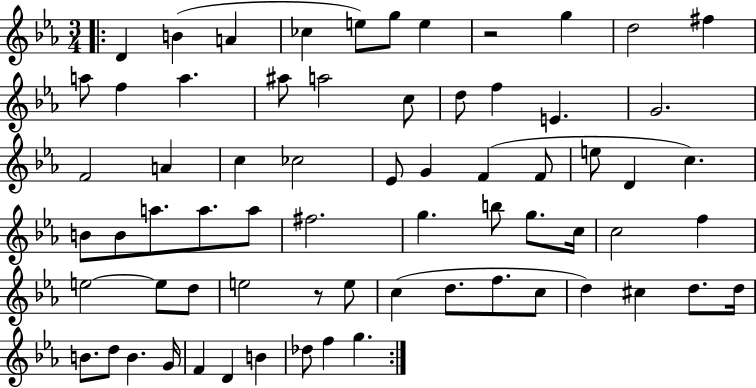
D4/q B4/q A4/q Cb5/q E5/e G5/e E5/q R/h G5/q D5/h F#5/q A5/e F5/q A5/q. A#5/e A5/h C5/e D5/e F5/q E4/q. G4/h. F4/h A4/q C5/q Cb5/h Eb4/e G4/q F4/q F4/e E5/e D4/q C5/q. B4/e B4/e A5/e. A5/e. A5/e F#5/h. G5/q. B5/e G5/e. C5/s C5/h F5/q E5/h E5/e D5/e E5/h R/e E5/e C5/q D5/e. F5/e. C5/e D5/q C#5/q D5/e. D5/s B4/e. D5/e B4/q. G4/s F4/q D4/q B4/q Db5/e F5/q G5/q.